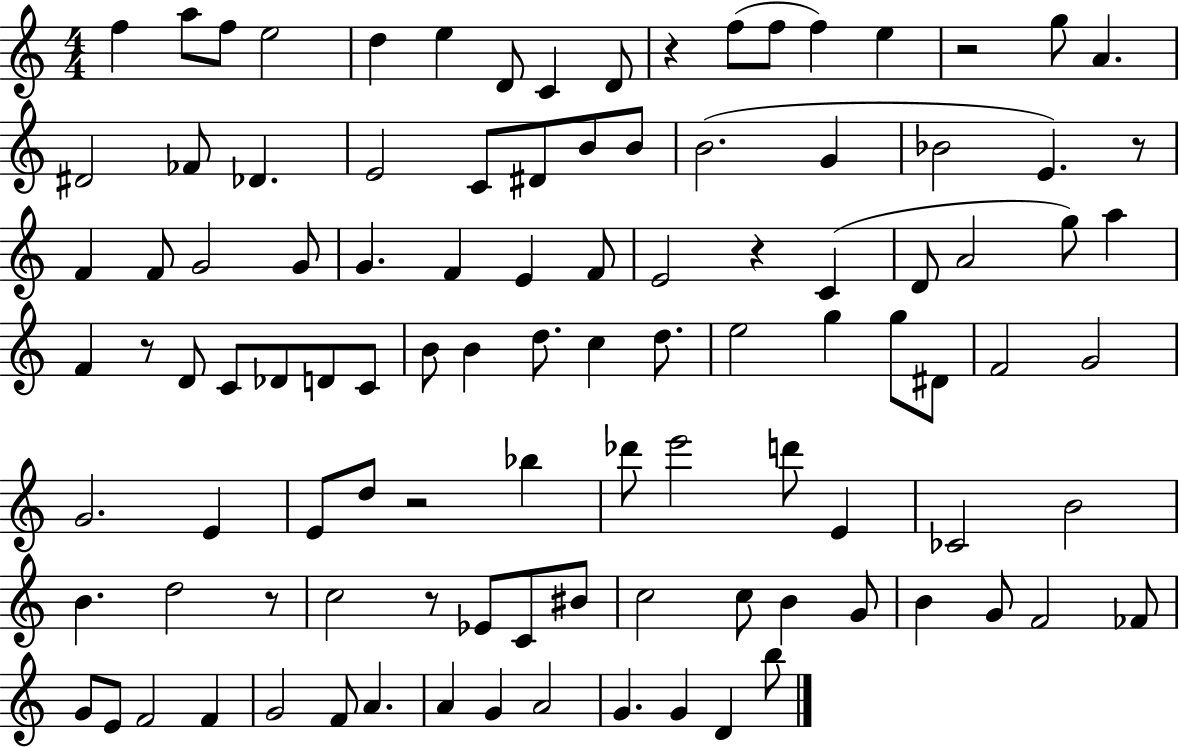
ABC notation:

X:1
T:
M:4/4
L:1/8
K:C
f2 a f e4 | d2 e2 D C2 D | z2 (f f f2) e2 | z4 g A3 |
^D4 _F _D3 | E4 C ^D B B | (B6 G2 | _B4 E3) z |
F2 F G4 G | G3 F2 E2 F | E4 z2 (C2 | D A4 g) a2 |
F2 z D C _D =D C | B B2 d3/2 c2 d3/2 | e4 g2 g ^D | F4 G4 |
G6 E2 | E d z4 _b2 | _d' e'4 =d' E2 | _C4 B4 |
B3 d4 z | c4 z _E C ^B | c4 c B2 G | B2 G F4 _F |
G E F4 F2 | G4 F A3 | A2 G2 A4 | G3 G2 D2 b |]